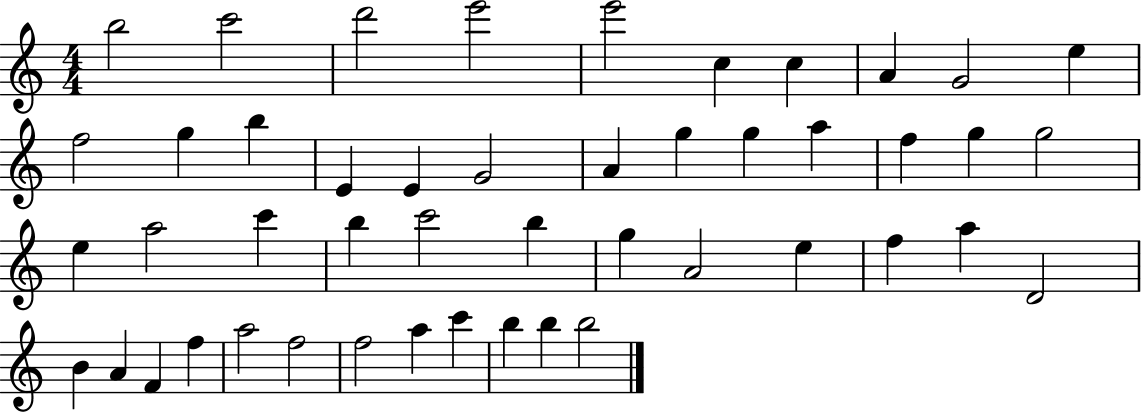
X:1
T:
M:4/4
L:1/8
K:C
b4 c'4 | d'4 e'4 | e'4 c2 c2 | A2 G4 e2 |
f4 g2 b2 | E2 E2 G4 | A2 g2 g2 a2 | f2 g2 g4 |
e2 a4 c'2 | b2 c'4 b2 | g2 A4 e2 | f2 a2 D4 |
B2 A2 F2 f2 | a4 f4 | f4 a2 c'2 | b2 b2 b4 |]